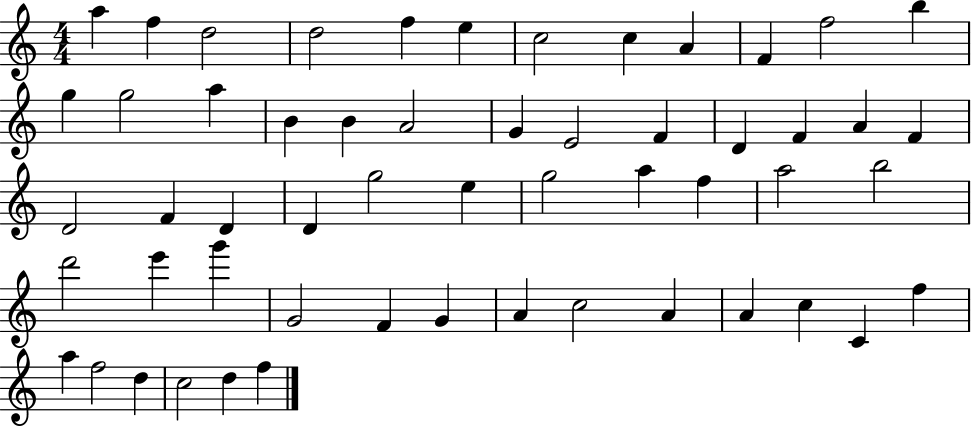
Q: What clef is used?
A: treble